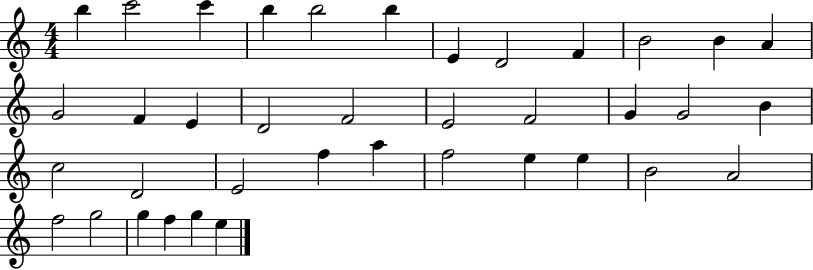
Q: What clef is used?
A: treble